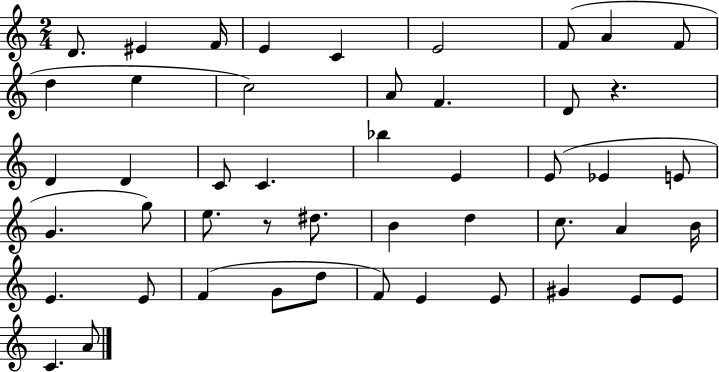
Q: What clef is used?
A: treble